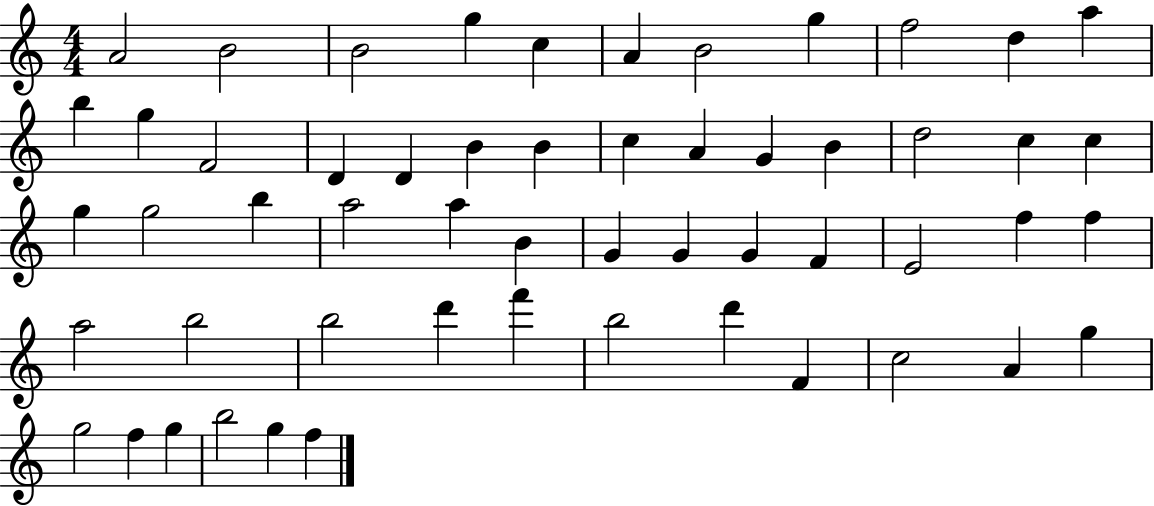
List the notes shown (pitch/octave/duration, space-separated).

A4/h B4/h B4/h G5/q C5/q A4/q B4/h G5/q F5/h D5/q A5/q B5/q G5/q F4/h D4/q D4/q B4/q B4/q C5/q A4/q G4/q B4/q D5/h C5/q C5/q G5/q G5/h B5/q A5/h A5/q B4/q G4/q G4/q G4/q F4/q E4/h F5/q F5/q A5/h B5/h B5/h D6/q F6/q B5/h D6/q F4/q C5/h A4/q G5/q G5/h F5/q G5/q B5/h G5/q F5/q